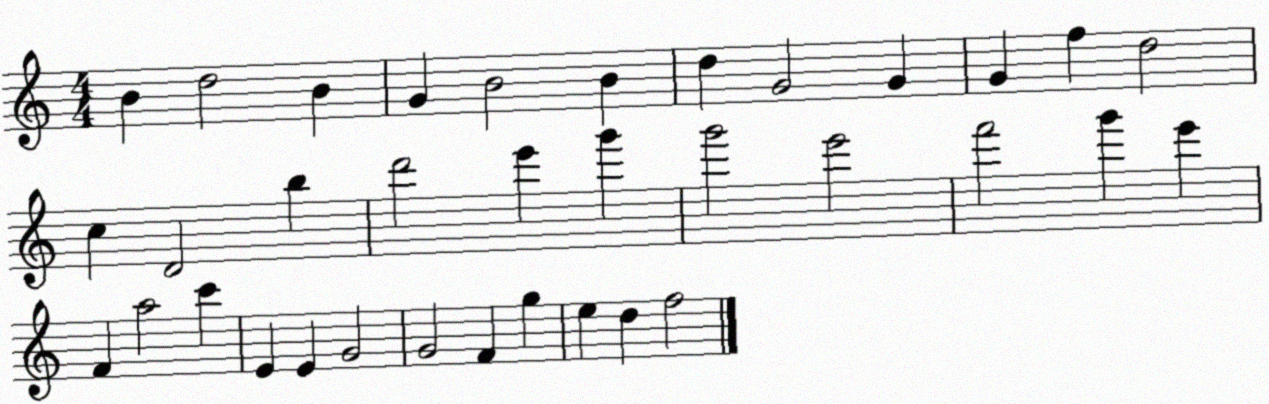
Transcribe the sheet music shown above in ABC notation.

X:1
T:
M:4/4
L:1/8
K:C
B2 d4 B2 | G2 B4 B2 | d2 G4 G2 | G2 f2 d4 |
c2 D4 b2 | d'4 e'2 g'2 | g'4 e'4 | f'4 g'2 e'2 |
F2 a4 c'2 | E2 E2 G4 | G4 F2 g2 | e2 d2 f4 |]